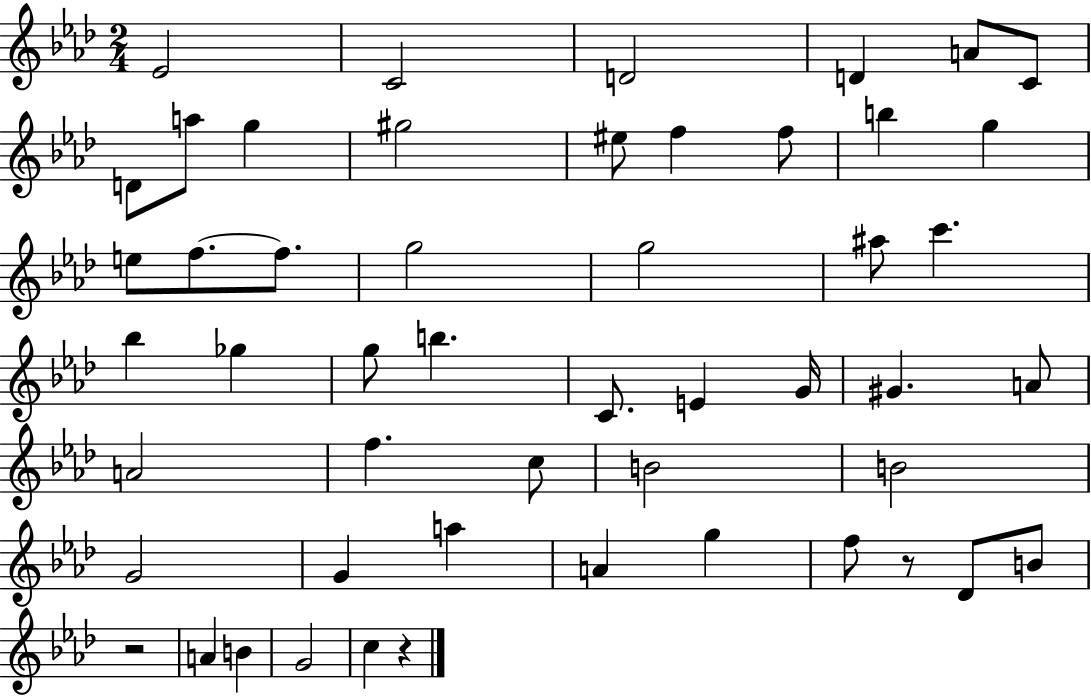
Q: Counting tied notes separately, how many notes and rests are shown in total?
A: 51